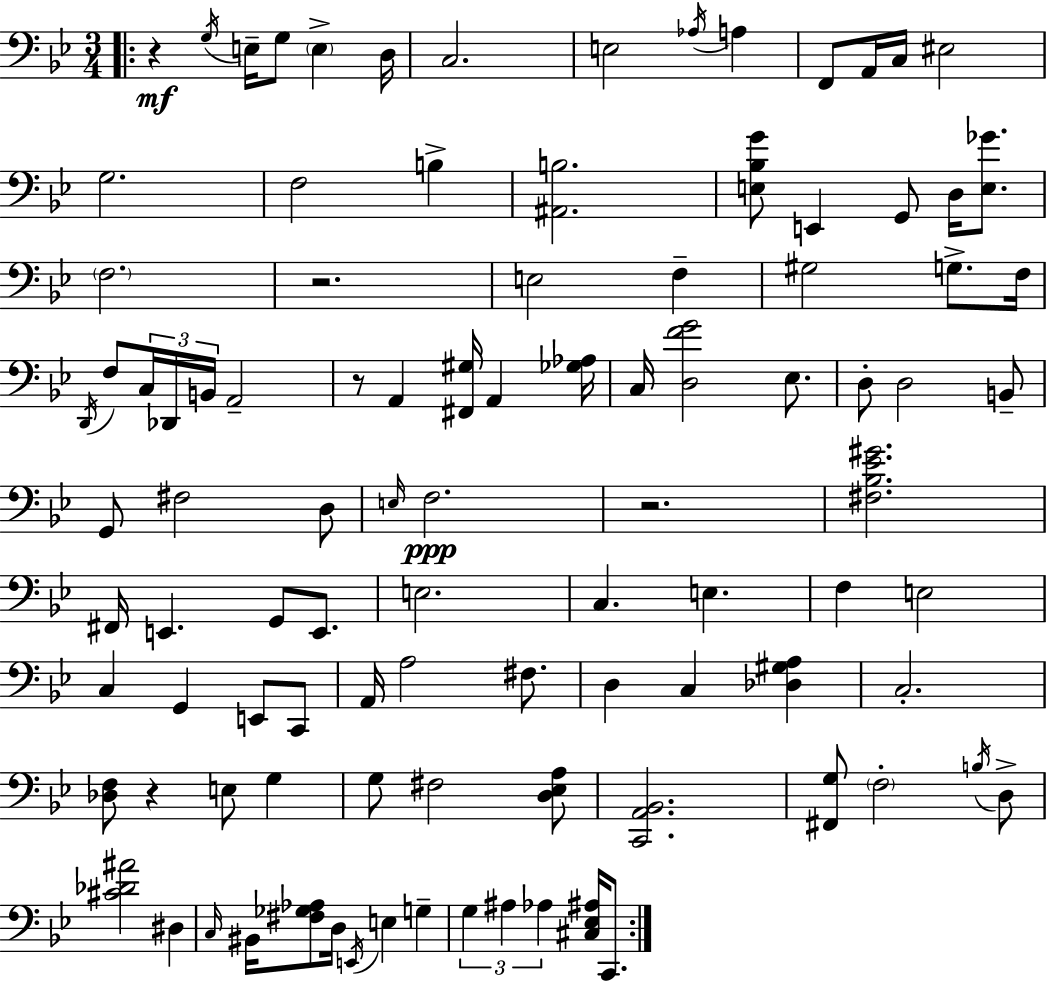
R/q {G3/s} E3/s G3/e E3/q D3/s C3/h. E3/h {Ab3/s} A3/q F2/e A2/s C3/s E#3/h G3/h. F3/h B3/q [A#2,B3]/h. [E3,Bb3,G4]/e E2/q G2/e D3/s [E3,Gb4]/e. F3/h. R/h. E3/h F3/q G#3/h G3/e. F3/s {D2/s} F3/e 3(C3/s Db2/s B2/s) A2/h R/e A2/q [F#2,G#3]/s A2/q [Gb3,Ab3]/s C3/s [D3,F4,G4]/h Eb3/e. D3/e D3/h B2/e G2/e F#3/h D3/e {E3/s} F3/h. R/h. [F#3,Bb3,Eb4,G#4]/h. F#2/s E2/q. G2/e E2/e. E3/h. C3/q. E3/q. F3/q E3/h C3/q G2/q E2/e C2/e A2/s A3/h F#3/e. D3/q C3/q [Db3,G#3,A3]/q C3/h. [Db3,F3]/e R/q E3/e G3/q G3/e F#3/h [D3,Eb3,A3]/e [C2,A2,Bb2]/h. [F#2,G3]/e F3/h {B3/s} D3/e [C#4,Db4,A#4]/h D#3/q {C3/s} B#2/s [F#3,Gb3,Ab3]/e D3/s {E2/s} E3/q G3/q 3(G3/q A#3/q Ab3/q) [C#3,Eb3,A#3]/s C2/e.